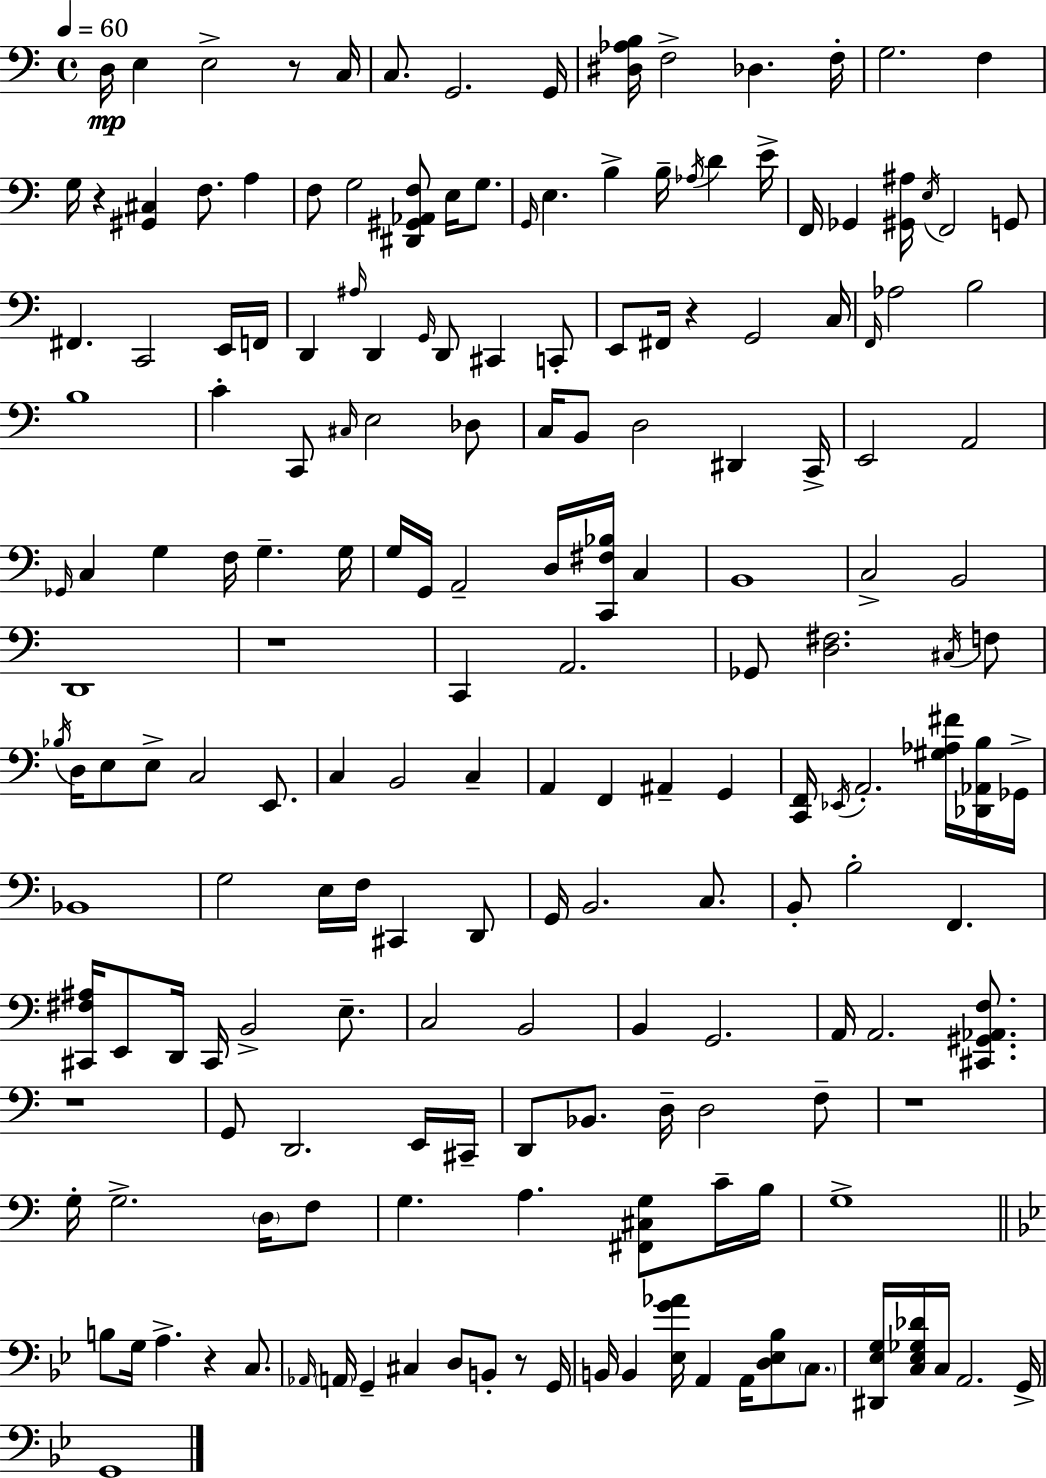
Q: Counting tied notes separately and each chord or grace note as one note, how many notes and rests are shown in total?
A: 183